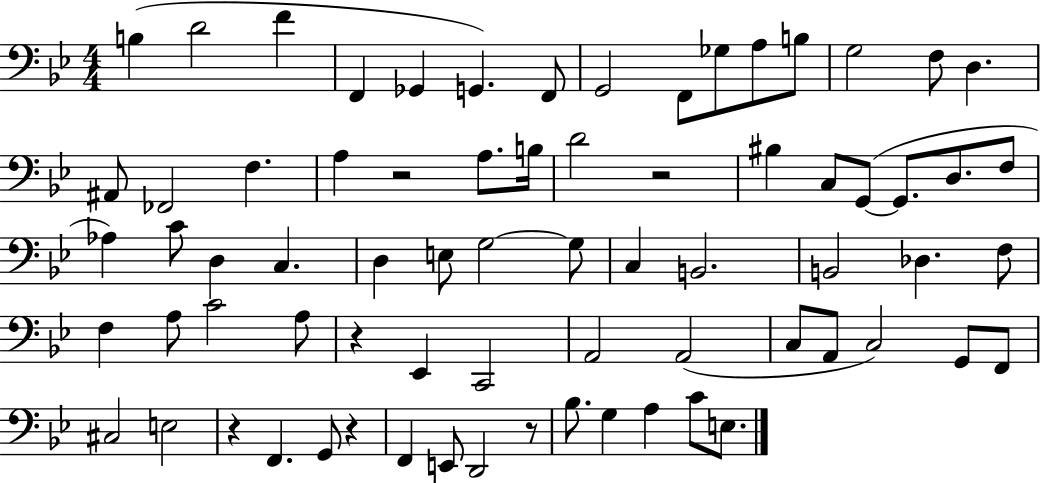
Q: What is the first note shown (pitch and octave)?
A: B3